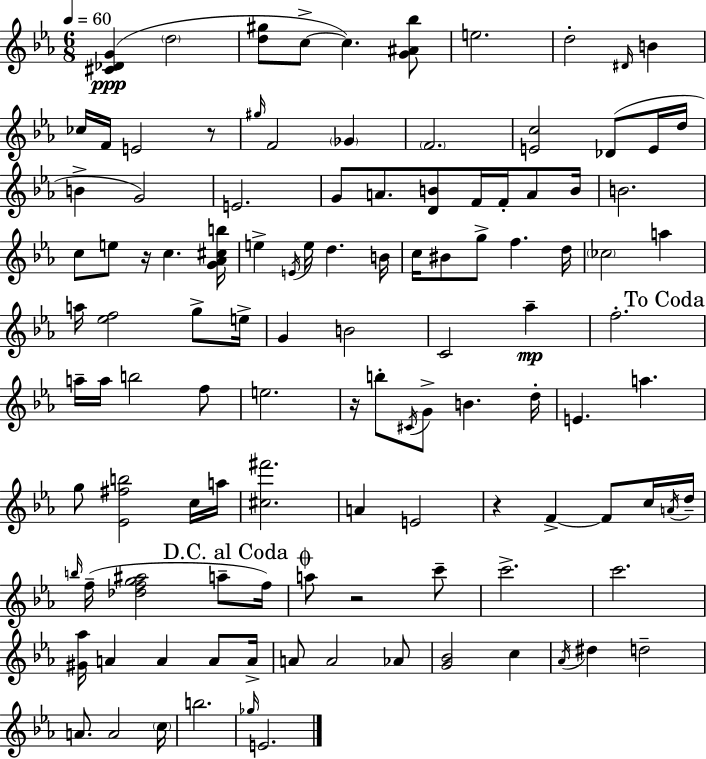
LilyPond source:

{
  \clef treble
  \numericTimeSignature
  \time 6/8
  \key c \minor
  \tempo 4 = 60
  <cis' des' g'>4(\ppp \parenthesize d''2 | <d'' gis''>8 c''8->~ c''4.) <g' ais' bes''>8 | e''2. | d''2-. \grace { dis'16 } b'4 | \break ces''16 f'16 e'2 r8 | \grace { gis''16 } f'2 \parenthesize ges'4 | \parenthesize f'2. | <e' c''>2 des'8( e'16 d''16 | \break b'4-> g'2) | e'2. | g'8 a'8. <d' b'>8 f'16 f'16-. a'8 b'16 | b'2. | \break c''8 e''8 r16 c''4. <g' aes' cis'' b''>16 | e''4-> \acciaccatura { e'16 } e''16 d''4. b'16 | c''16 bis'8 g''8-> f''4. d''16 | \parenthesize ces''2 a''4 | \break a''16 <ees'' f''>2 g''8-> e''16-> | g'4 b'2 | c'2 aes''4--\mp | f''2.-. | \break \once \override Score.RehearsalMark.break-visibility = #begin-of-line-invisible \once \override Score.RehearsalMark.self-alignment-X = #RIGHT \mark "To Coda" a''16-- a''16 b''2 f''8 | e''2. | r16 b''8-. \acciaccatura { cis'16 } g'8-> b'4. d''16-. | e'4. a''4. | \break g''8 <ees' fis'' b''>2 c''16 a''16 | <cis'' fis'''>2. | a'4 e'2 | r4 f'4->~ f'8 c''16 \acciaccatura { a'16 } d''16-- | \break \grace { b''16 } f''16--( <des'' f'' g'' ais''>2 a''8-- f''16) | \once \override Score.RehearsalMark.break-visibility = #begin-of-line-invisible \once \override Score.RehearsalMark.self-alignment-X = #RIGHT \mark "D.C. al Coda" <>^\markup { \musicglyph "scripts.coda" } a''8 r2 c'''8-- | c'''2.-> | c'''2. | \break <gis' aes''>16 a'4 a'4 a'8 a'16-> | a'8 a'2 aes'8 | <g' bes'>2 c''4 | \acciaccatura { aes'16 } dis''4 d''2-- | \break a'8. a'2 \parenthesize c''16 | b''2. | \grace { ges''16 } e'2. | \bar "|."
}